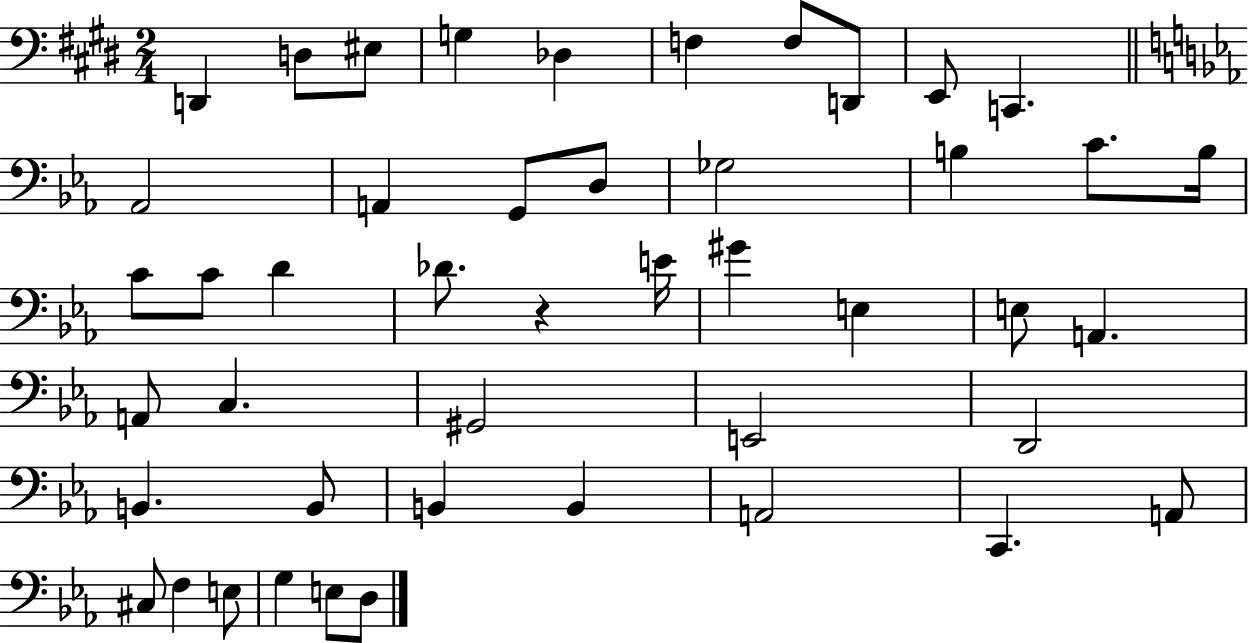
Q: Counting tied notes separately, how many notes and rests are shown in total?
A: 46